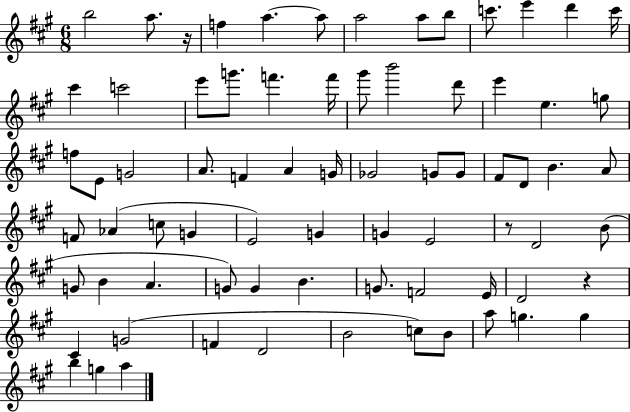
{
  \clef treble
  \numericTimeSignature
  \time 6/8
  \key a \major
  b''2 a''8. r16 | f''4 a''4.~ a''8 | a''2 a''8 b''8 | c'''8. e'''4 d'''4 c'''16 | \break cis'''4 c'''2 | e'''8 g'''8. f'''4. f'''16 | gis'''8 b'''2 d'''8 | e'''4 e''4. g''8 | \break f''8 e'8 g'2 | a'8. f'4 a'4 g'16 | ges'2 g'8 g'8 | fis'8 d'8 b'4. a'8 | \break f'8 aes'4( c''8 g'4 | e'2) g'4 | g'4 e'2 | r8 d'2 b'8( | \break g'8 b'4 a'4. | g'8) g'4 b'4. | g'8. f'2 e'16 | d'2 r4 | \break cis'4 g'2( | f'4 d'2 | b'2 c''8) b'8 | a''8 g''4. g''4 | \break b''4 g''4 a''4 | \bar "|."
}